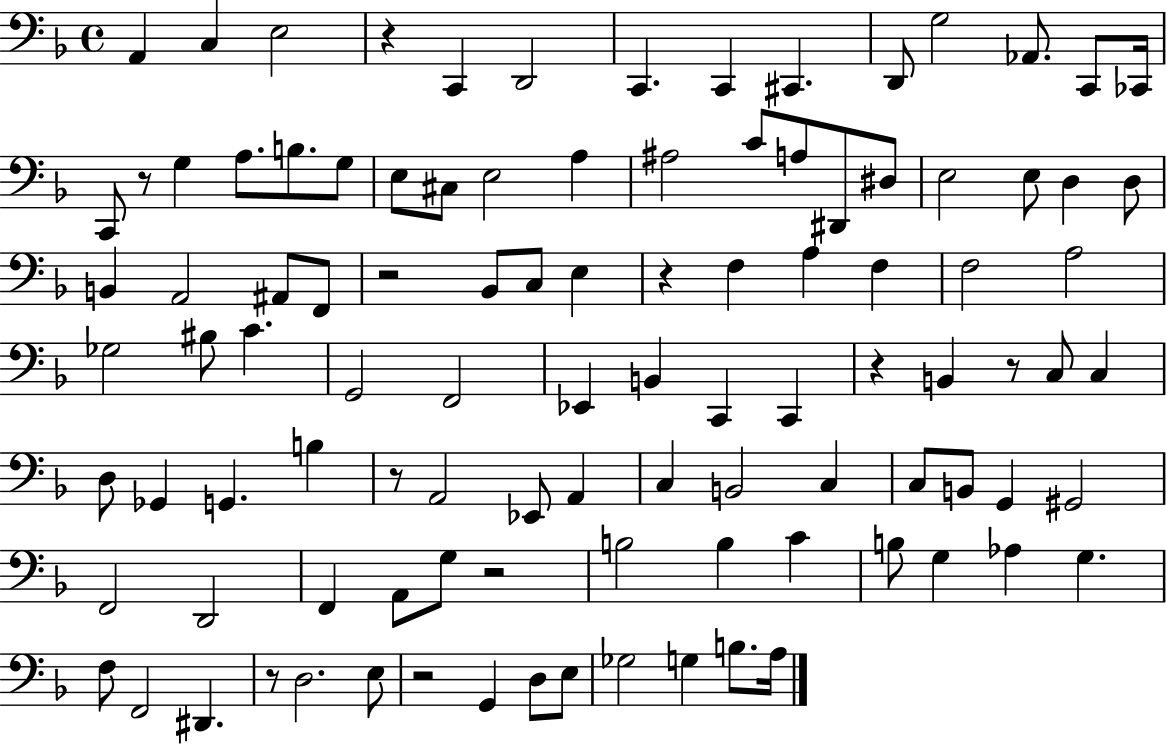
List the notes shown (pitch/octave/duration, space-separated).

A2/q C3/q E3/h R/q C2/q D2/h C2/q. C2/q C#2/q. D2/e G3/h Ab2/e. C2/e Cb2/s C2/e R/e G3/q A3/e. B3/e. G3/e E3/e C#3/e E3/h A3/q A#3/h C4/e A3/e D#2/e D#3/e E3/h E3/e D3/q D3/e B2/q A2/h A#2/e F2/e R/h Bb2/e C3/e E3/q R/q F3/q A3/q F3/q F3/h A3/h Gb3/h B#3/e C4/q. G2/h F2/h Eb2/q B2/q C2/q C2/q R/q B2/q R/e C3/e C3/q D3/e Gb2/q G2/q. B3/q R/e A2/h Eb2/e A2/q C3/q B2/h C3/q C3/e B2/e G2/q G#2/h F2/h D2/h F2/q A2/e G3/e R/h B3/h B3/q C4/q B3/e G3/q Ab3/q G3/q. F3/e F2/h D#2/q. R/e D3/h. E3/e R/h G2/q D3/e E3/e Gb3/h G3/q B3/e. A3/s